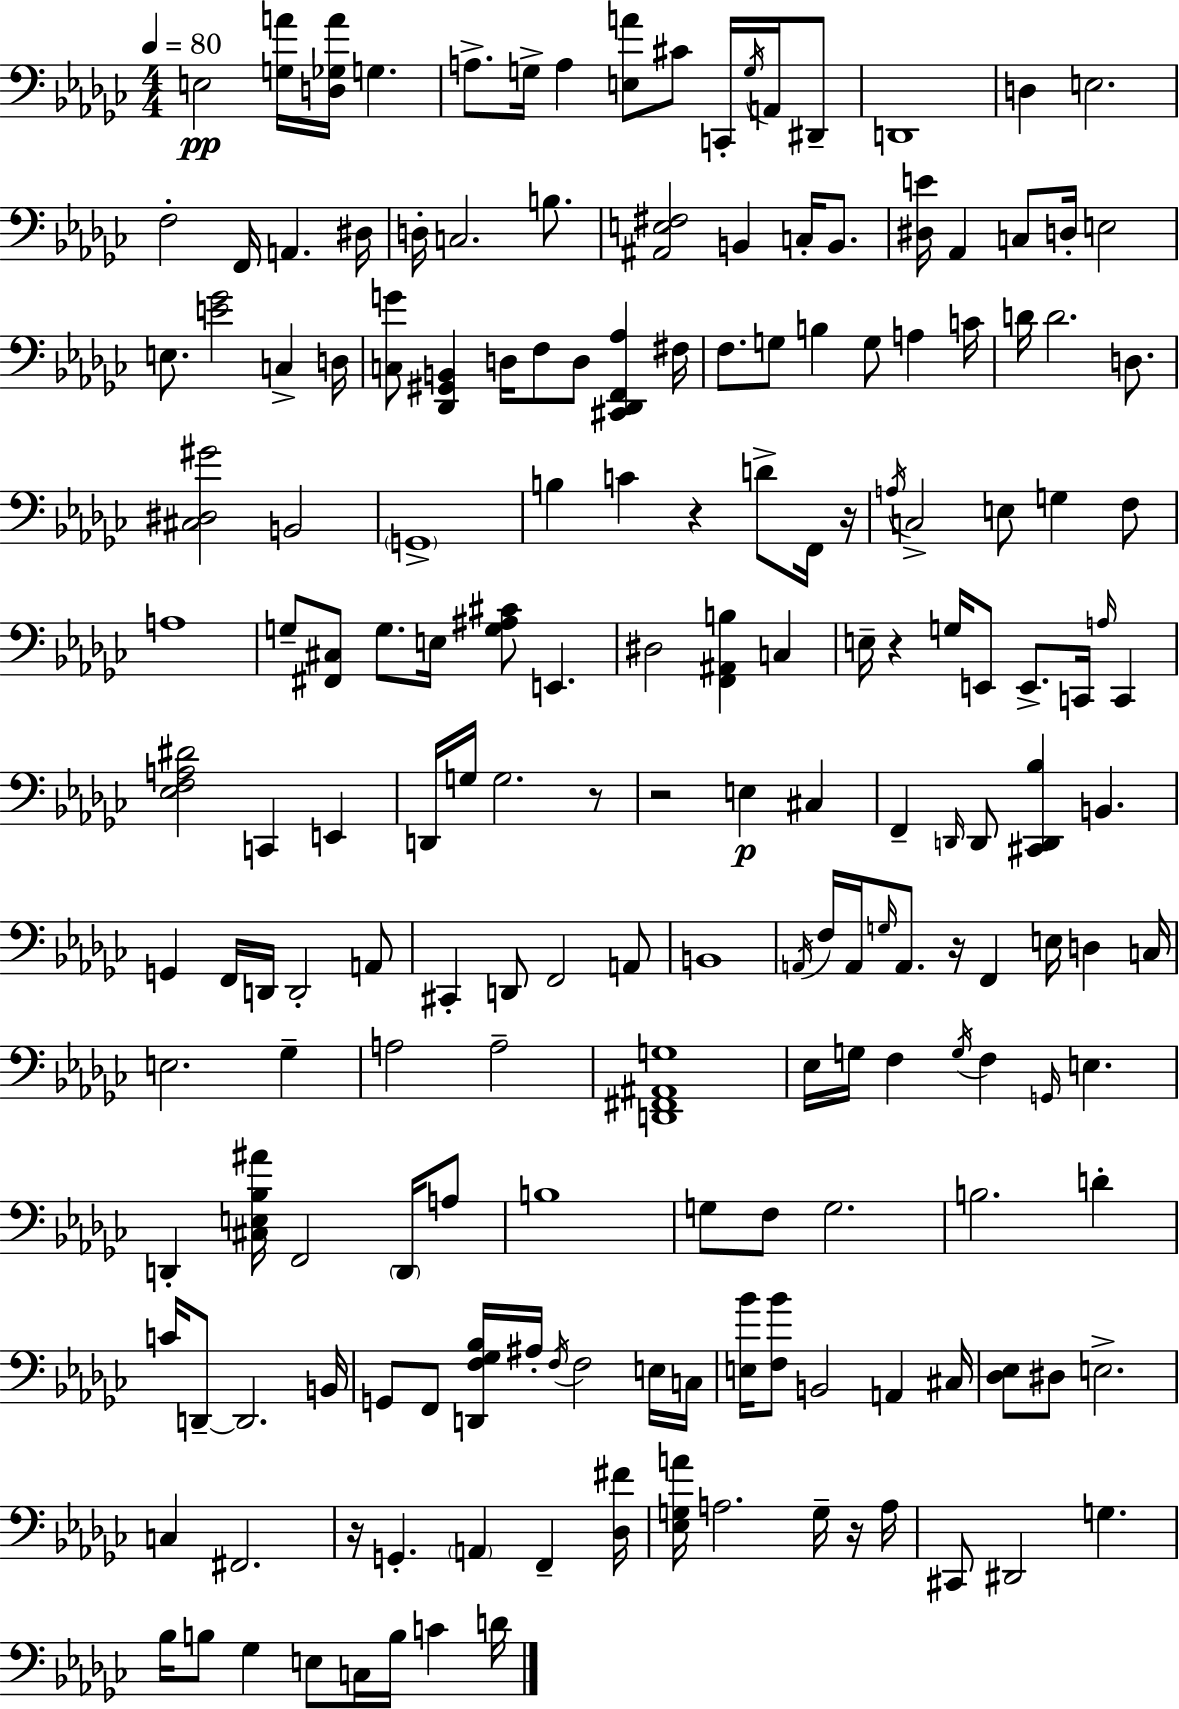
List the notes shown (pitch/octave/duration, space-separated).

E3/h [G3,A4]/s [D3,Gb3,A4]/s G3/q. A3/e. G3/s A3/q [E3,A4]/e C#4/e C2/s {G3/s} A2/s D#2/e D2/w D3/q E3/h. F3/h F2/s A2/q. D#3/s D3/s C3/h. B3/e. [A#2,E3,F#3]/h B2/q C3/s B2/e. [D#3,E4]/s Ab2/q C3/e D3/s E3/h E3/e. [E4,Gb4]/h C3/q D3/s [C3,G4]/e [Db2,G#2,B2]/q D3/s F3/e D3/e [C#2,Db2,F2,Ab3]/q F#3/s F3/e. G3/e B3/q G3/e A3/q C4/s D4/s D4/h. D3/e. [C#3,D#3,G#4]/h B2/h G2/w B3/q C4/q R/q D4/e F2/s R/s {A3/s} C3/h E3/e G3/q F3/e A3/w G3/e [F#2,C#3]/e G3/e. E3/s [G3,A#3,C#4]/e E2/q. D#3/h [F2,A#2,B3]/q C3/q E3/s R/q G3/s E2/e E2/e. C2/s {A3/s} C2/q [Eb3,F3,A3,D#4]/h C2/q E2/q D2/s G3/s G3/h. R/e R/h E3/q C#3/q F2/q {D2/s} D2/e [C#2,D2,Bb3]/q B2/q. G2/q F2/s D2/s D2/h A2/e C#2/q D2/e F2/h A2/e B2/w {A2/s} F3/s A2/s {G3/s} A2/e. R/s F2/q E3/s D3/q C3/s E3/h. Gb3/q A3/h A3/h [D2,F#2,A#2,G3]/w Eb3/s G3/s F3/q {G3/s} F3/q {G2/s} E3/q. D2/q [C#3,E3,Bb3,A#4]/s F2/h D2/s A3/e B3/w G3/e F3/e G3/h. B3/h. D4/q C4/s D2/e D2/h. B2/s G2/e F2/e [D2,F3,Gb3,Bb3]/s A#3/s {F3/s} F3/h E3/s C3/s [E3,Bb4]/s [F3,Bb4]/e B2/h A2/q C#3/s [Db3,Eb3]/e D#3/e E3/h. C3/q F#2/h. R/s G2/q. A2/q F2/q [Db3,F#4]/s [Eb3,G3,A4]/s A3/h. G3/s R/s A3/s C#2/e D#2/h G3/q. Bb3/s B3/e Gb3/q E3/e C3/s B3/s C4/q D4/s